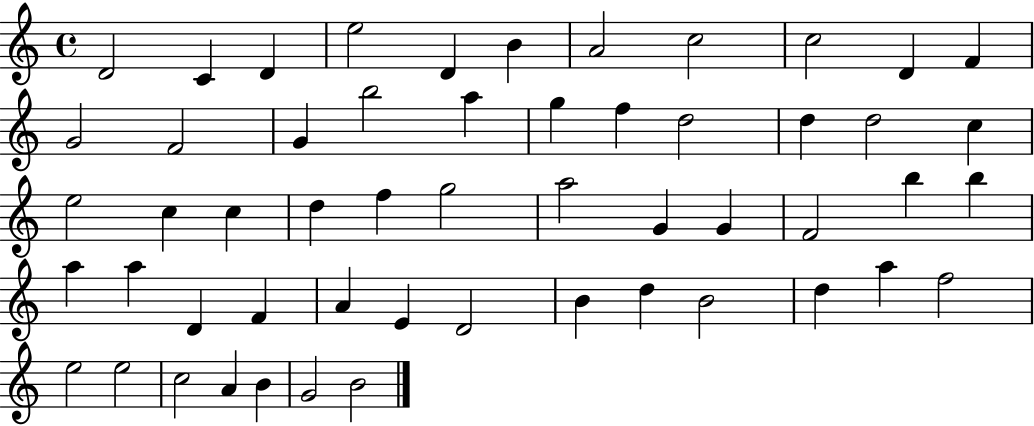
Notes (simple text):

D4/h C4/q D4/q E5/h D4/q B4/q A4/h C5/h C5/h D4/q F4/q G4/h F4/h G4/q B5/h A5/q G5/q F5/q D5/h D5/q D5/h C5/q E5/h C5/q C5/q D5/q F5/q G5/h A5/h G4/q G4/q F4/h B5/q B5/q A5/q A5/q D4/q F4/q A4/q E4/q D4/h B4/q D5/q B4/h D5/q A5/q F5/h E5/h E5/h C5/h A4/q B4/q G4/h B4/h